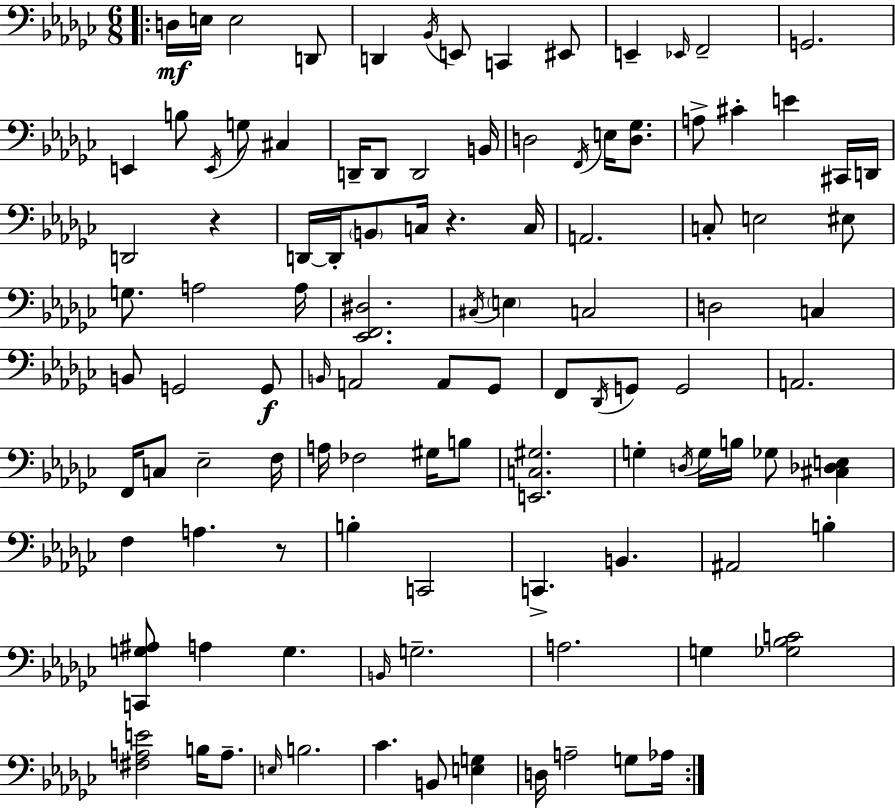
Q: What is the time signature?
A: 6/8